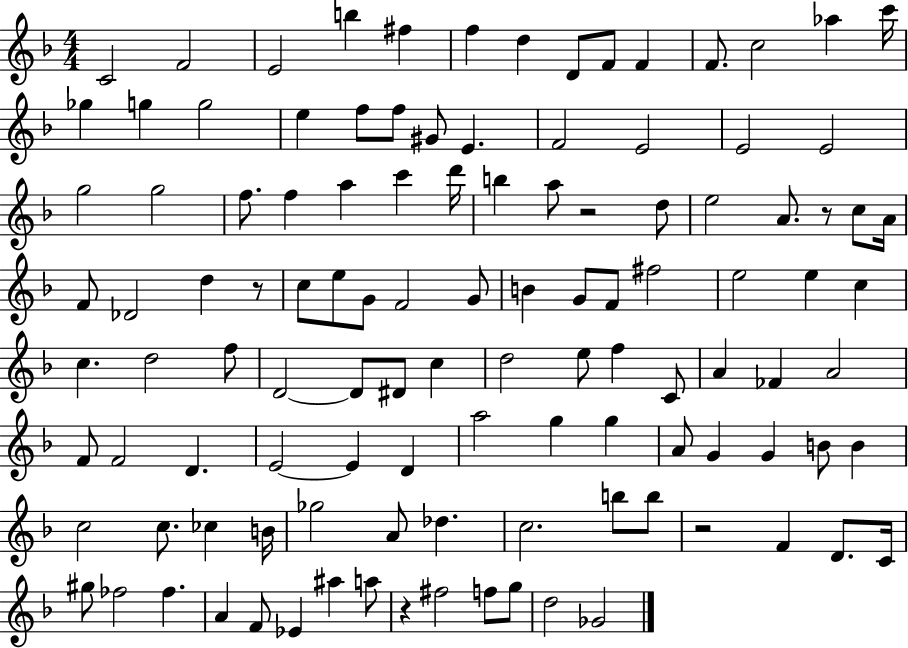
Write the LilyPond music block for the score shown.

{
  \clef treble
  \numericTimeSignature
  \time 4/4
  \key f \major
  c'2 f'2 | e'2 b''4 fis''4 | f''4 d''4 d'8 f'8 f'4 | f'8. c''2 aes''4 c'''16 | \break ges''4 g''4 g''2 | e''4 f''8 f''8 gis'8 e'4. | f'2 e'2 | e'2 e'2 | \break g''2 g''2 | f''8. f''4 a''4 c'''4 d'''16 | b''4 a''8 r2 d''8 | e''2 a'8. r8 c''8 a'16 | \break f'8 des'2 d''4 r8 | c''8 e''8 g'8 f'2 g'8 | b'4 g'8 f'8 fis''2 | e''2 e''4 c''4 | \break c''4. d''2 f''8 | d'2~ d'8 dis'8 c''4 | d''2 e''8 f''4 c'8 | a'4 fes'4 a'2 | \break f'8 f'2 d'4. | e'2~ e'4 d'4 | a''2 g''4 g''4 | a'8 g'4 g'4 b'8 b'4 | \break c''2 c''8. ces''4 b'16 | ges''2 a'8 des''4. | c''2. b''8 b''8 | r2 f'4 d'8. c'16 | \break gis''8 fes''2 fes''4. | a'4 f'8 ees'4 ais''4 a''8 | r4 fis''2 f''8 g''8 | d''2 ges'2 | \break \bar "|."
}